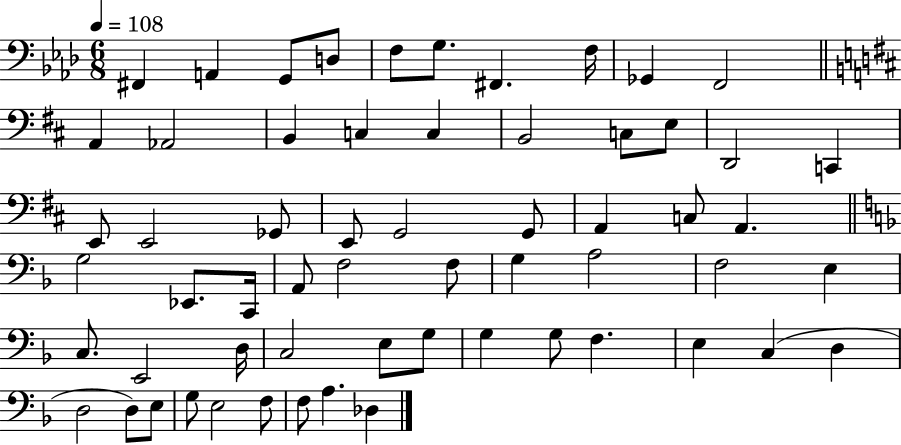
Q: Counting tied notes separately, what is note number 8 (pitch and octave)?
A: F3